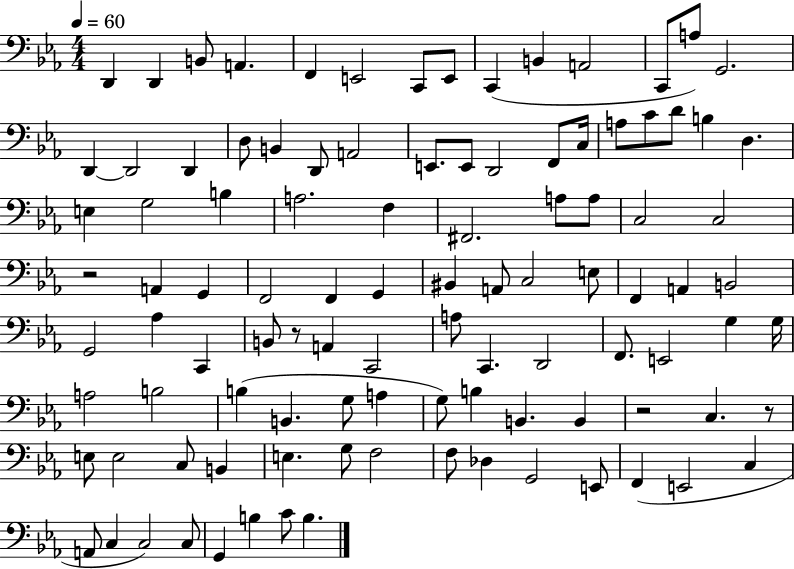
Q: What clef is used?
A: bass